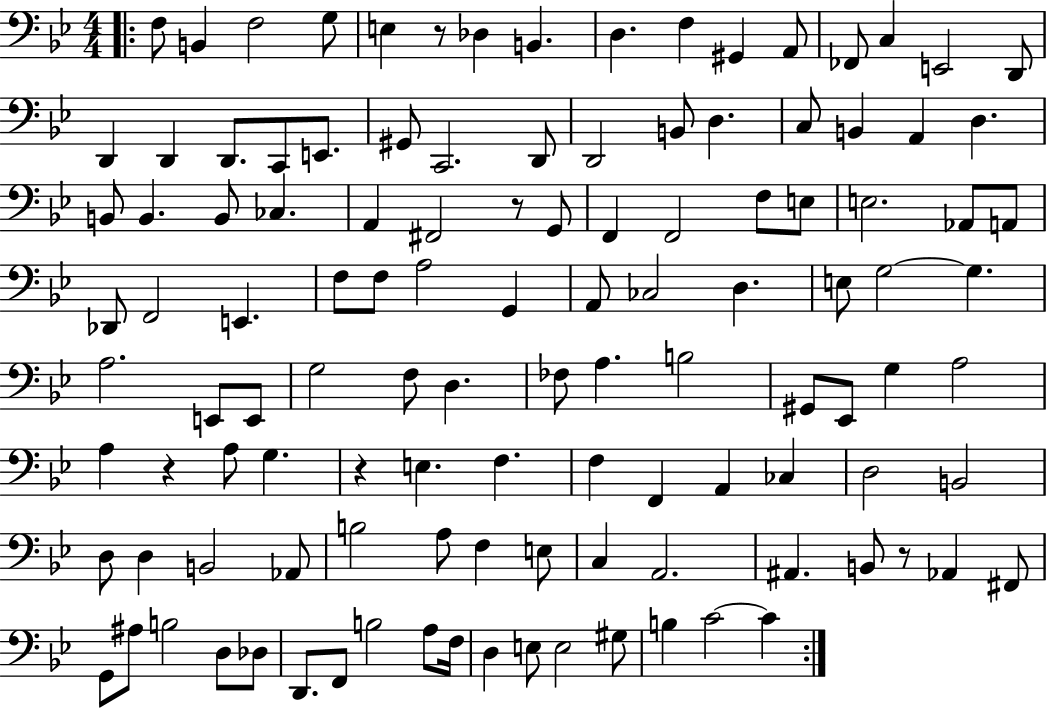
{
  \clef bass
  \numericTimeSignature
  \time 4/4
  \key bes \major
  \repeat volta 2 { \bar ".|:" f8 b,4 f2 g8 | e4 r8 des4 b,4. | d4. f4 gis,4 a,8 | fes,8 c4 e,2 d,8 | \break d,4 d,4 d,8. c,8 e,8. | gis,8 c,2. d,8 | d,2 b,8 d4. | c8 b,4 a,4 d4. | \break b,8 b,4. b,8 ces4. | a,4 fis,2 r8 g,8 | f,4 f,2 f8 e8 | e2. aes,8 a,8 | \break des,8 f,2 e,4. | f8 f8 a2 g,4 | a,8 ces2 d4. | e8 g2~ g4. | \break a2. e,8 e,8 | g2 f8 d4. | fes8 a4. b2 | gis,8 ees,8 g4 a2 | \break a4 r4 a8 g4. | r4 e4. f4. | f4 f,4 a,4 ces4 | d2 b,2 | \break d8 d4 b,2 aes,8 | b2 a8 f4 e8 | c4 a,2. | ais,4. b,8 r8 aes,4 fis,8 | \break g,8 ais8 b2 d8 des8 | d,8. f,8 b2 a8 f16 | d4 e8 e2 gis8 | b4 c'2~ c'4 | \break }
}